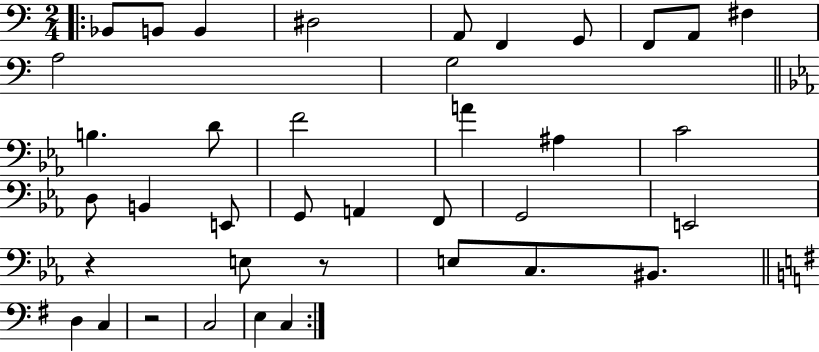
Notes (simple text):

Bb2/e B2/e B2/q D#3/h A2/e F2/q G2/e F2/e A2/e F#3/q A3/h G3/h B3/q. D4/e F4/h A4/q A#3/q C4/h D3/e B2/q E2/e G2/e A2/q F2/e G2/h E2/h R/q E3/e R/e E3/e C3/e. B#2/e. D3/q C3/q R/h C3/h E3/q C3/q